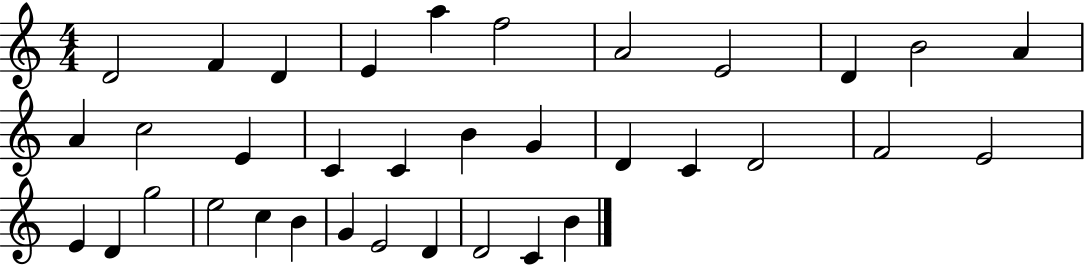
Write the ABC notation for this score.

X:1
T:
M:4/4
L:1/8
K:C
D4 F2 D2 | E2 a2 f4 | A4 E4 | D2 B4 A2 |
A2 c4 E2 | C2 C2 B2 G2 | D2 C2 D4 | F4 E4 |
E2 D2 g4 | e4 c2 B2 | G2 E4 D2 | D4 C2 B2 |]